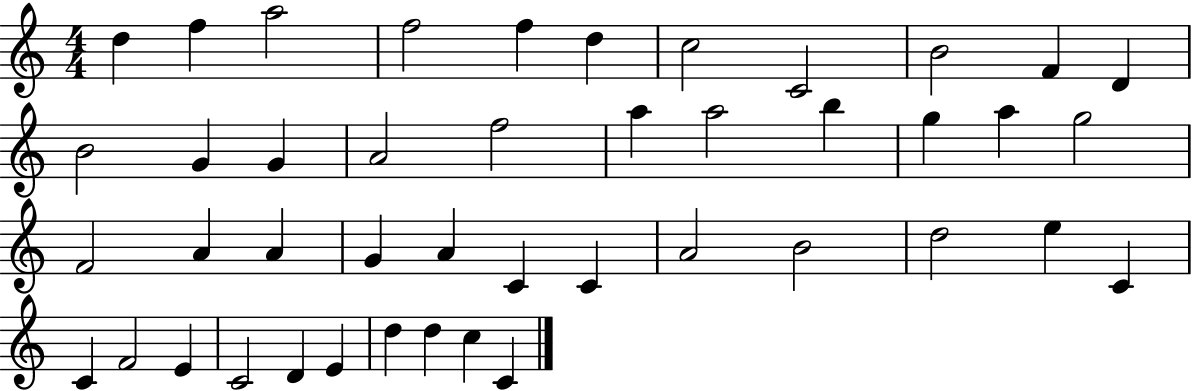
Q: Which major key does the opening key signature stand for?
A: C major